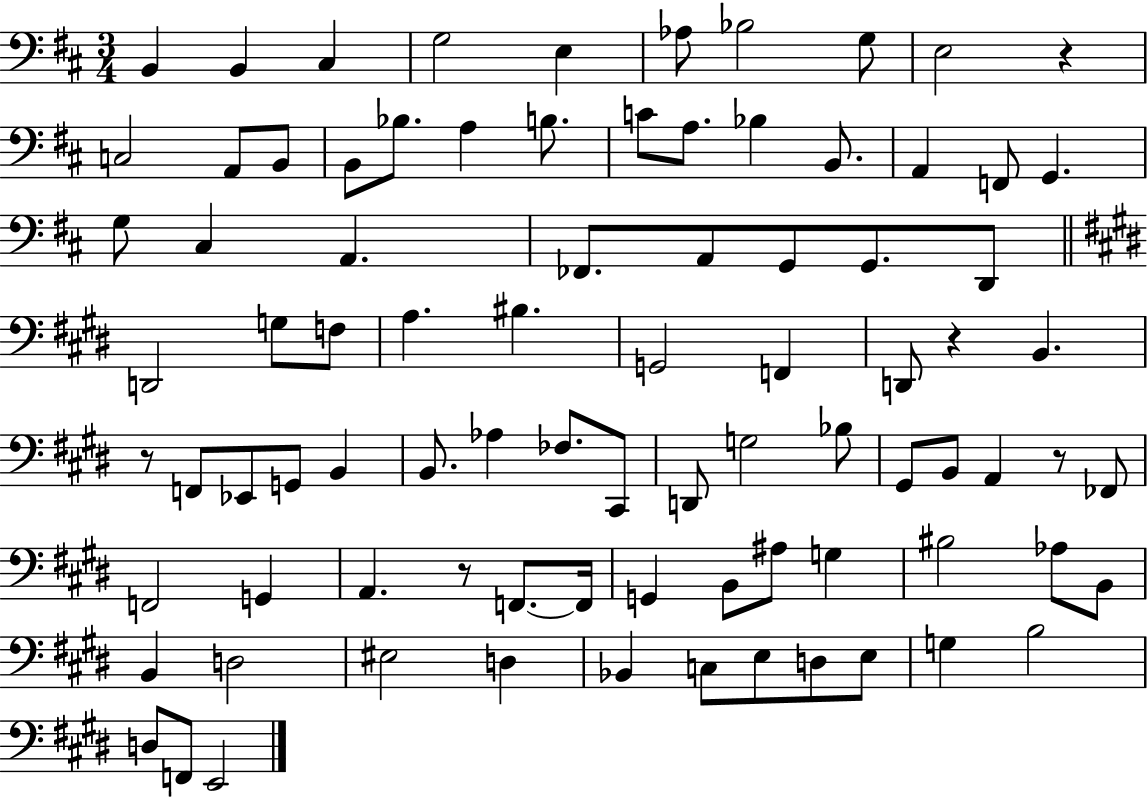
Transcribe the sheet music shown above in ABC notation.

X:1
T:
M:3/4
L:1/8
K:D clef=bass
B,,2 B,,2 C,2 | G,4 E,2 | _A, _B,4 G, | E,4 z2 |
=C,4 A,, B,, | B,, _B,3/2 A,2 =B,3/2 | =C A,3/2 _B,2 =B,,3/2 | A,,2 =F,, G,,3 |
G, C,2 A,,3 | _F,,3/2 A,, G,, G,,3/2 D,, ||
K:E clef=bass
=D,,4 =G, =F, | A,3 ^B,3 | =G,,4 =F,,2 | =D,, z2 B,,3 |
z =F,, _E,, =G,, B,,2 | B,,3/2 _A,2 _F,3/2 C,, | =D,, =G,4 _B, | G,, B,, A,,2 z _F,, |
=F,,4 =G,,2 | A,,3 z =F,,3/2- =F,,/2 | =G,,2 B,, ^A, =G,2 | ^B,4 _A, =B,, |
B,,2 =D,4 | ^E,4 =D,2 | _B,,2 =C, E, =D, E, | =G,2 B,4 |
=D, =F,, E,,4 |]